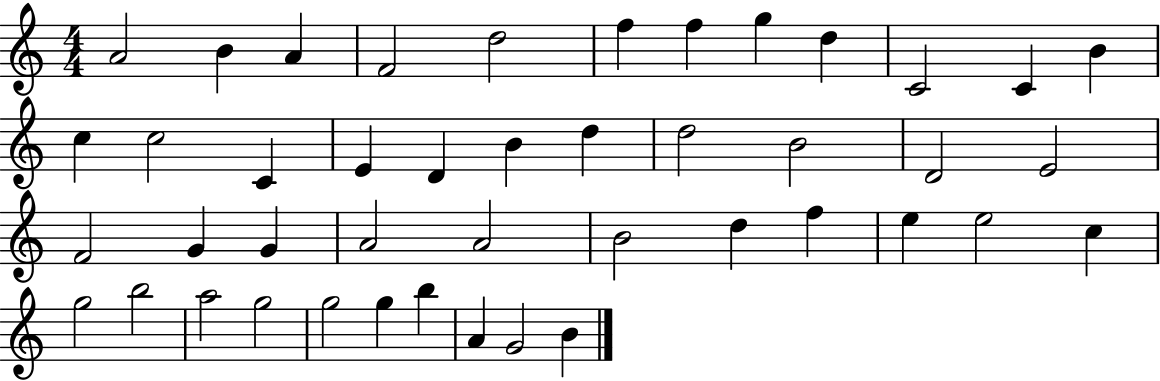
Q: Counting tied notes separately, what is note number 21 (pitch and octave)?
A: B4